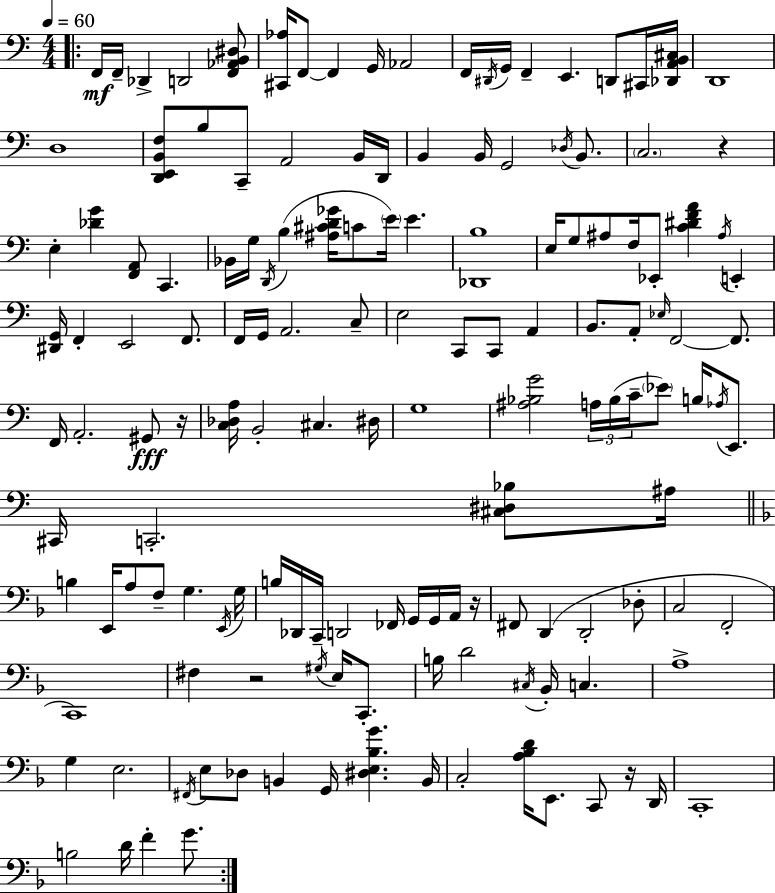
{
  \clef bass
  \numericTimeSignature
  \time 4/4
  \key a \minor
  \tempo 4 = 60
  \repeat volta 2 { \bar ".|:" f,16\mf f,16-- des,4-> d,2 <f, aes, b, dis>8 | <cis, aes>16 f,8~ f,4 g,16 aes,2 | f,16 \acciaccatura { dis,16 } g,16 f,4-- e,4. d,8 cis,16 <des, a, b, cis>16 | d,1 | \break d1 | <d, e, b, f>8 b8 c,8-- a,2 b,16 d,16 | b,4 b,16 g,2 \acciaccatura { des16 } b,8. | \parenthesize c2. r4 | \break e4-. <des' g'>4 <f, a,>8 c,4. | bes,16 g16 \acciaccatura { d,16 }( b4 <ais cis' d' ges'>16 c'8 \parenthesize e'16) e'4. | <des, b>1 | e16 g8 ais8 f16 ees,8-. <c' dis' f' a'>4 \acciaccatura { ais16 } e,4-. | \break <dis, g,>16 f,4-. e,2 f,8. | f,16 g,16 a,2. c8-- | e2 c,8 c,8 a,4 | b,8. a,8-. \grace { ees16 } f,2~ f,8. | \break f,16 a,2.-. gis,8\fff r16 | <c des a>16 b,2-. cis4. dis16 | g1 | <ais bes g'>2 \tuplet 3/2 { a16 bes16( c'16-- } \parenthesize ees'8) b16 \acciaccatura { aes16 } e,8. | \break cis,16 c,2.-. <cis dis bes>8 ais16 | \bar "||" \break \key f \major b4 e,16 a8 f8-- g4. \acciaccatura { e,16 } g16 | b16 des,16 c,16-- d,2 fes,16 g,16 g,16 a,16 r16 | fis,8 d,4( d,2-. des8-. | c2 f,2-. | \break c,1) | fis4 r2 \acciaccatura { gis16 } e16 c,8.-. | b16 d'2 \acciaccatura { cis16 } bes,16-. c4. | a1-> | \break g4 e2. | \acciaccatura { fis,16 } e8 des8 b,4 g,16 <dis e bes g'>4. b,16 | c2-. <a bes d'>16 e,8. c,8 r16 d,16 | c,1-. | \break b2 d'16 f'4-. g'8. | }
}